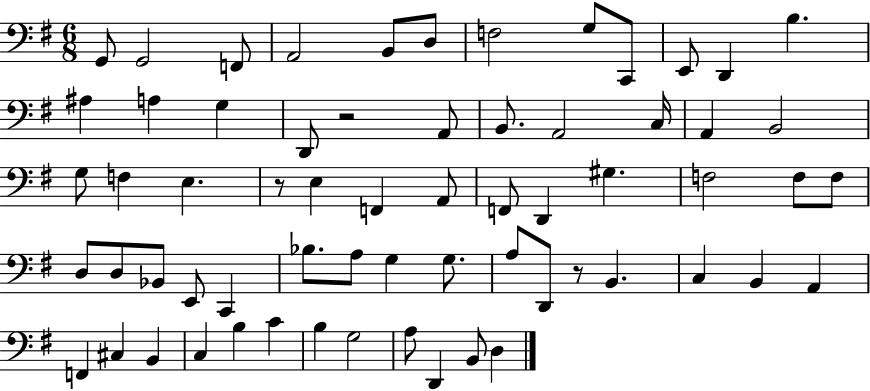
X:1
T:
M:6/8
L:1/8
K:G clef=bass
G,, G,,4 =F,, | A,,4 B,, D, | =F,4 G, C,, | E,, D,,2 B,3 |
^A,2 =A,2 G,2 | D,, z4 A,, | B,,3/2 A,,4 C,/2 | A,,2 B,,4 |
G, =F,2 E,3 | z E,2 =F,,2 A,, | =F,, D,,2 ^G,3 | =F,4 =F, =F, |
D, D, _B,, E,, C,,2 | _B,3/2 A, G,2 G,3/2 | A, D,, z B,,3 | C,2 B,,2 A,,2 |
=F,,2 ^C,2 B,,2 | C,2 B,2 C2 | B,2 G,4 | A, D,,2 B,, D,2 |]